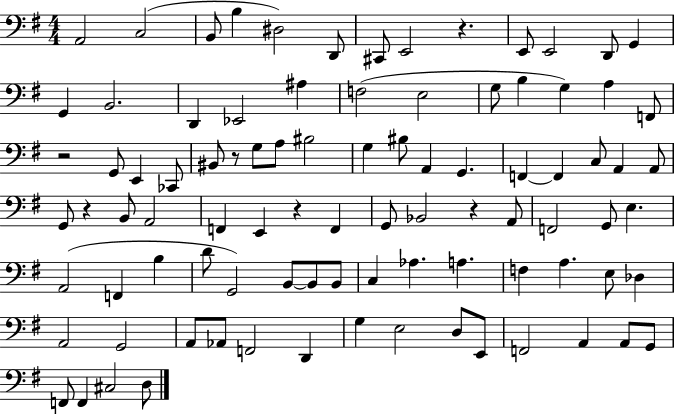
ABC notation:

X:1
T:
M:4/4
L:1/8
K:G clef=bass
A,,4 (C,4 | B,, B,2 ^D,4) =D,, | ^C,, E,,4 z3 | E,, E,,4 D,, G,,2 |
G,,2 B,,6 | D,,2 _E,,4 ^A,2 | (=F,4 E,4 | G, B,2 G,2) A,2 =F,, |
z4 G,, E,,2 _C,, | ^B,, z G, A, ^B,4 | G,2 ^B, A,,2 G,,3 | =F,,2- =F,,2 C, A,,2 A,, |
G,, z2 B,, A,,4 | =F,,2 E,,2 z2 =F,,2 | G,, _B,,4 z2 A,, | =F,,4 G,, E,3 |
(A,,4 =F,,2 B,2 | D G,,4) B,,- B,, B,, | C,2 _A,3 =A,3 | =F,2 A,3 E, _D,2 |
A,,4 G,,4 | A,, _A,, =F,,4 D,,2 | G,2 E,4 D, E,, | =F,,4 A,,2 A,, G,, |
=F,, =F,,2 ^C,4 D, |]